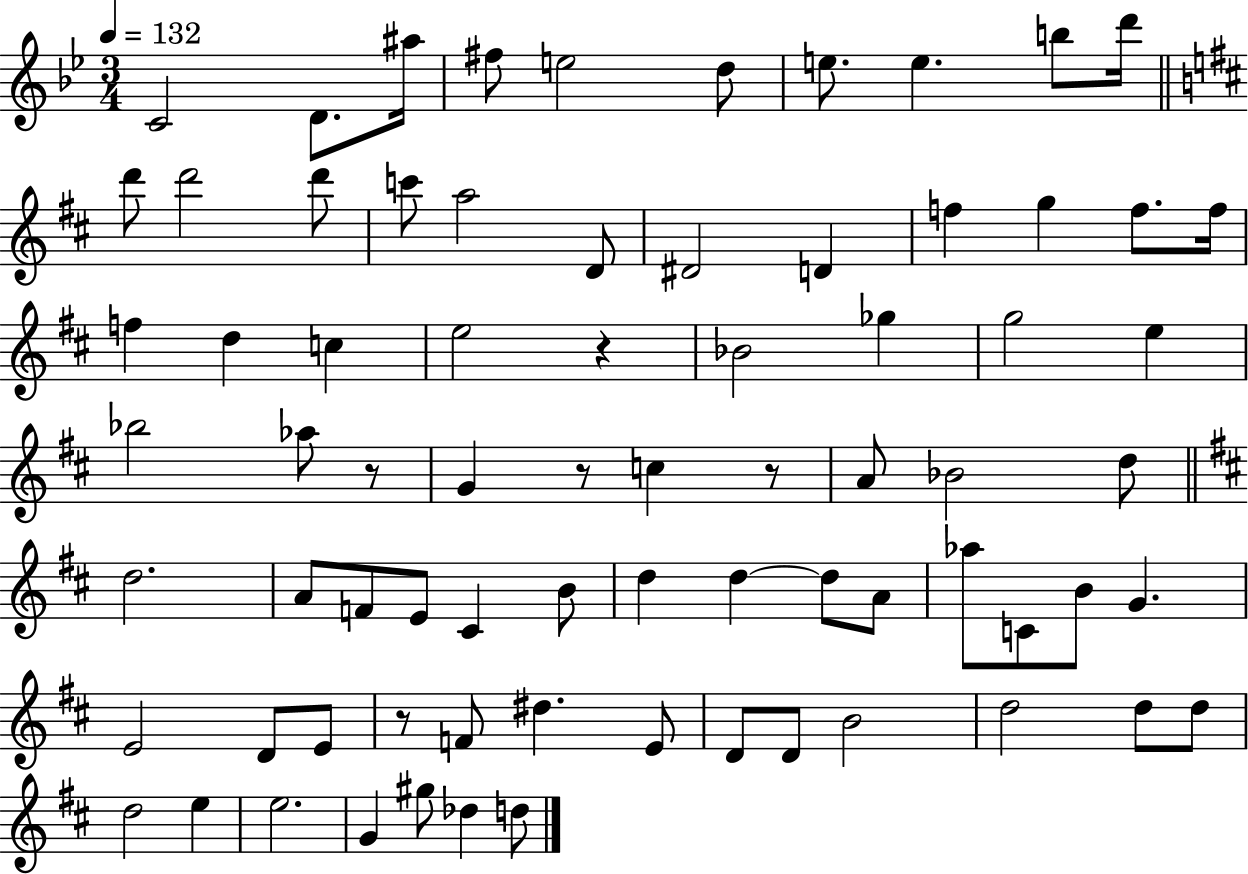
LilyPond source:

{
  \clef treble
  \numericTimeSignature
  \time 3/4
  \key bes \major
  \tempo 4 = 132
  c'2 d'8. ais''16 | fis''8 e''2 d''8 | e''8. e''4. b''8 d'''16 | \bar "||" \break \key d \major d'''8 d'''2 d'''8 | c'''8 a''2 d'8 | dis'2 d'4 | f''4 g''4 f''8. f''16 | \break f''4 d''4 c''4 | e''2 r4 | bes'2 ges''4 | g''2 e''4 | \break bes''2 aes''8 r8 | g'4 r8 c''4 r8 | a'8 bes'2 d''8 | \bar "||" \break \key b \minor d''2. | a'8 f'8 e'8 cis'4 b'8 | d''4 d''4~ d''8 a'8 | aes''8 c'8 b'8 g'4. | \break e'2 d'8 e'8 | r8 f'8 dis''4. e'8 | d'8 d'8 b'2 | d''2 d''8 d''8 | \break d''2 e''4 | e''2. | g'4 gis''8 des''4 d''8 | \bar "|."
}